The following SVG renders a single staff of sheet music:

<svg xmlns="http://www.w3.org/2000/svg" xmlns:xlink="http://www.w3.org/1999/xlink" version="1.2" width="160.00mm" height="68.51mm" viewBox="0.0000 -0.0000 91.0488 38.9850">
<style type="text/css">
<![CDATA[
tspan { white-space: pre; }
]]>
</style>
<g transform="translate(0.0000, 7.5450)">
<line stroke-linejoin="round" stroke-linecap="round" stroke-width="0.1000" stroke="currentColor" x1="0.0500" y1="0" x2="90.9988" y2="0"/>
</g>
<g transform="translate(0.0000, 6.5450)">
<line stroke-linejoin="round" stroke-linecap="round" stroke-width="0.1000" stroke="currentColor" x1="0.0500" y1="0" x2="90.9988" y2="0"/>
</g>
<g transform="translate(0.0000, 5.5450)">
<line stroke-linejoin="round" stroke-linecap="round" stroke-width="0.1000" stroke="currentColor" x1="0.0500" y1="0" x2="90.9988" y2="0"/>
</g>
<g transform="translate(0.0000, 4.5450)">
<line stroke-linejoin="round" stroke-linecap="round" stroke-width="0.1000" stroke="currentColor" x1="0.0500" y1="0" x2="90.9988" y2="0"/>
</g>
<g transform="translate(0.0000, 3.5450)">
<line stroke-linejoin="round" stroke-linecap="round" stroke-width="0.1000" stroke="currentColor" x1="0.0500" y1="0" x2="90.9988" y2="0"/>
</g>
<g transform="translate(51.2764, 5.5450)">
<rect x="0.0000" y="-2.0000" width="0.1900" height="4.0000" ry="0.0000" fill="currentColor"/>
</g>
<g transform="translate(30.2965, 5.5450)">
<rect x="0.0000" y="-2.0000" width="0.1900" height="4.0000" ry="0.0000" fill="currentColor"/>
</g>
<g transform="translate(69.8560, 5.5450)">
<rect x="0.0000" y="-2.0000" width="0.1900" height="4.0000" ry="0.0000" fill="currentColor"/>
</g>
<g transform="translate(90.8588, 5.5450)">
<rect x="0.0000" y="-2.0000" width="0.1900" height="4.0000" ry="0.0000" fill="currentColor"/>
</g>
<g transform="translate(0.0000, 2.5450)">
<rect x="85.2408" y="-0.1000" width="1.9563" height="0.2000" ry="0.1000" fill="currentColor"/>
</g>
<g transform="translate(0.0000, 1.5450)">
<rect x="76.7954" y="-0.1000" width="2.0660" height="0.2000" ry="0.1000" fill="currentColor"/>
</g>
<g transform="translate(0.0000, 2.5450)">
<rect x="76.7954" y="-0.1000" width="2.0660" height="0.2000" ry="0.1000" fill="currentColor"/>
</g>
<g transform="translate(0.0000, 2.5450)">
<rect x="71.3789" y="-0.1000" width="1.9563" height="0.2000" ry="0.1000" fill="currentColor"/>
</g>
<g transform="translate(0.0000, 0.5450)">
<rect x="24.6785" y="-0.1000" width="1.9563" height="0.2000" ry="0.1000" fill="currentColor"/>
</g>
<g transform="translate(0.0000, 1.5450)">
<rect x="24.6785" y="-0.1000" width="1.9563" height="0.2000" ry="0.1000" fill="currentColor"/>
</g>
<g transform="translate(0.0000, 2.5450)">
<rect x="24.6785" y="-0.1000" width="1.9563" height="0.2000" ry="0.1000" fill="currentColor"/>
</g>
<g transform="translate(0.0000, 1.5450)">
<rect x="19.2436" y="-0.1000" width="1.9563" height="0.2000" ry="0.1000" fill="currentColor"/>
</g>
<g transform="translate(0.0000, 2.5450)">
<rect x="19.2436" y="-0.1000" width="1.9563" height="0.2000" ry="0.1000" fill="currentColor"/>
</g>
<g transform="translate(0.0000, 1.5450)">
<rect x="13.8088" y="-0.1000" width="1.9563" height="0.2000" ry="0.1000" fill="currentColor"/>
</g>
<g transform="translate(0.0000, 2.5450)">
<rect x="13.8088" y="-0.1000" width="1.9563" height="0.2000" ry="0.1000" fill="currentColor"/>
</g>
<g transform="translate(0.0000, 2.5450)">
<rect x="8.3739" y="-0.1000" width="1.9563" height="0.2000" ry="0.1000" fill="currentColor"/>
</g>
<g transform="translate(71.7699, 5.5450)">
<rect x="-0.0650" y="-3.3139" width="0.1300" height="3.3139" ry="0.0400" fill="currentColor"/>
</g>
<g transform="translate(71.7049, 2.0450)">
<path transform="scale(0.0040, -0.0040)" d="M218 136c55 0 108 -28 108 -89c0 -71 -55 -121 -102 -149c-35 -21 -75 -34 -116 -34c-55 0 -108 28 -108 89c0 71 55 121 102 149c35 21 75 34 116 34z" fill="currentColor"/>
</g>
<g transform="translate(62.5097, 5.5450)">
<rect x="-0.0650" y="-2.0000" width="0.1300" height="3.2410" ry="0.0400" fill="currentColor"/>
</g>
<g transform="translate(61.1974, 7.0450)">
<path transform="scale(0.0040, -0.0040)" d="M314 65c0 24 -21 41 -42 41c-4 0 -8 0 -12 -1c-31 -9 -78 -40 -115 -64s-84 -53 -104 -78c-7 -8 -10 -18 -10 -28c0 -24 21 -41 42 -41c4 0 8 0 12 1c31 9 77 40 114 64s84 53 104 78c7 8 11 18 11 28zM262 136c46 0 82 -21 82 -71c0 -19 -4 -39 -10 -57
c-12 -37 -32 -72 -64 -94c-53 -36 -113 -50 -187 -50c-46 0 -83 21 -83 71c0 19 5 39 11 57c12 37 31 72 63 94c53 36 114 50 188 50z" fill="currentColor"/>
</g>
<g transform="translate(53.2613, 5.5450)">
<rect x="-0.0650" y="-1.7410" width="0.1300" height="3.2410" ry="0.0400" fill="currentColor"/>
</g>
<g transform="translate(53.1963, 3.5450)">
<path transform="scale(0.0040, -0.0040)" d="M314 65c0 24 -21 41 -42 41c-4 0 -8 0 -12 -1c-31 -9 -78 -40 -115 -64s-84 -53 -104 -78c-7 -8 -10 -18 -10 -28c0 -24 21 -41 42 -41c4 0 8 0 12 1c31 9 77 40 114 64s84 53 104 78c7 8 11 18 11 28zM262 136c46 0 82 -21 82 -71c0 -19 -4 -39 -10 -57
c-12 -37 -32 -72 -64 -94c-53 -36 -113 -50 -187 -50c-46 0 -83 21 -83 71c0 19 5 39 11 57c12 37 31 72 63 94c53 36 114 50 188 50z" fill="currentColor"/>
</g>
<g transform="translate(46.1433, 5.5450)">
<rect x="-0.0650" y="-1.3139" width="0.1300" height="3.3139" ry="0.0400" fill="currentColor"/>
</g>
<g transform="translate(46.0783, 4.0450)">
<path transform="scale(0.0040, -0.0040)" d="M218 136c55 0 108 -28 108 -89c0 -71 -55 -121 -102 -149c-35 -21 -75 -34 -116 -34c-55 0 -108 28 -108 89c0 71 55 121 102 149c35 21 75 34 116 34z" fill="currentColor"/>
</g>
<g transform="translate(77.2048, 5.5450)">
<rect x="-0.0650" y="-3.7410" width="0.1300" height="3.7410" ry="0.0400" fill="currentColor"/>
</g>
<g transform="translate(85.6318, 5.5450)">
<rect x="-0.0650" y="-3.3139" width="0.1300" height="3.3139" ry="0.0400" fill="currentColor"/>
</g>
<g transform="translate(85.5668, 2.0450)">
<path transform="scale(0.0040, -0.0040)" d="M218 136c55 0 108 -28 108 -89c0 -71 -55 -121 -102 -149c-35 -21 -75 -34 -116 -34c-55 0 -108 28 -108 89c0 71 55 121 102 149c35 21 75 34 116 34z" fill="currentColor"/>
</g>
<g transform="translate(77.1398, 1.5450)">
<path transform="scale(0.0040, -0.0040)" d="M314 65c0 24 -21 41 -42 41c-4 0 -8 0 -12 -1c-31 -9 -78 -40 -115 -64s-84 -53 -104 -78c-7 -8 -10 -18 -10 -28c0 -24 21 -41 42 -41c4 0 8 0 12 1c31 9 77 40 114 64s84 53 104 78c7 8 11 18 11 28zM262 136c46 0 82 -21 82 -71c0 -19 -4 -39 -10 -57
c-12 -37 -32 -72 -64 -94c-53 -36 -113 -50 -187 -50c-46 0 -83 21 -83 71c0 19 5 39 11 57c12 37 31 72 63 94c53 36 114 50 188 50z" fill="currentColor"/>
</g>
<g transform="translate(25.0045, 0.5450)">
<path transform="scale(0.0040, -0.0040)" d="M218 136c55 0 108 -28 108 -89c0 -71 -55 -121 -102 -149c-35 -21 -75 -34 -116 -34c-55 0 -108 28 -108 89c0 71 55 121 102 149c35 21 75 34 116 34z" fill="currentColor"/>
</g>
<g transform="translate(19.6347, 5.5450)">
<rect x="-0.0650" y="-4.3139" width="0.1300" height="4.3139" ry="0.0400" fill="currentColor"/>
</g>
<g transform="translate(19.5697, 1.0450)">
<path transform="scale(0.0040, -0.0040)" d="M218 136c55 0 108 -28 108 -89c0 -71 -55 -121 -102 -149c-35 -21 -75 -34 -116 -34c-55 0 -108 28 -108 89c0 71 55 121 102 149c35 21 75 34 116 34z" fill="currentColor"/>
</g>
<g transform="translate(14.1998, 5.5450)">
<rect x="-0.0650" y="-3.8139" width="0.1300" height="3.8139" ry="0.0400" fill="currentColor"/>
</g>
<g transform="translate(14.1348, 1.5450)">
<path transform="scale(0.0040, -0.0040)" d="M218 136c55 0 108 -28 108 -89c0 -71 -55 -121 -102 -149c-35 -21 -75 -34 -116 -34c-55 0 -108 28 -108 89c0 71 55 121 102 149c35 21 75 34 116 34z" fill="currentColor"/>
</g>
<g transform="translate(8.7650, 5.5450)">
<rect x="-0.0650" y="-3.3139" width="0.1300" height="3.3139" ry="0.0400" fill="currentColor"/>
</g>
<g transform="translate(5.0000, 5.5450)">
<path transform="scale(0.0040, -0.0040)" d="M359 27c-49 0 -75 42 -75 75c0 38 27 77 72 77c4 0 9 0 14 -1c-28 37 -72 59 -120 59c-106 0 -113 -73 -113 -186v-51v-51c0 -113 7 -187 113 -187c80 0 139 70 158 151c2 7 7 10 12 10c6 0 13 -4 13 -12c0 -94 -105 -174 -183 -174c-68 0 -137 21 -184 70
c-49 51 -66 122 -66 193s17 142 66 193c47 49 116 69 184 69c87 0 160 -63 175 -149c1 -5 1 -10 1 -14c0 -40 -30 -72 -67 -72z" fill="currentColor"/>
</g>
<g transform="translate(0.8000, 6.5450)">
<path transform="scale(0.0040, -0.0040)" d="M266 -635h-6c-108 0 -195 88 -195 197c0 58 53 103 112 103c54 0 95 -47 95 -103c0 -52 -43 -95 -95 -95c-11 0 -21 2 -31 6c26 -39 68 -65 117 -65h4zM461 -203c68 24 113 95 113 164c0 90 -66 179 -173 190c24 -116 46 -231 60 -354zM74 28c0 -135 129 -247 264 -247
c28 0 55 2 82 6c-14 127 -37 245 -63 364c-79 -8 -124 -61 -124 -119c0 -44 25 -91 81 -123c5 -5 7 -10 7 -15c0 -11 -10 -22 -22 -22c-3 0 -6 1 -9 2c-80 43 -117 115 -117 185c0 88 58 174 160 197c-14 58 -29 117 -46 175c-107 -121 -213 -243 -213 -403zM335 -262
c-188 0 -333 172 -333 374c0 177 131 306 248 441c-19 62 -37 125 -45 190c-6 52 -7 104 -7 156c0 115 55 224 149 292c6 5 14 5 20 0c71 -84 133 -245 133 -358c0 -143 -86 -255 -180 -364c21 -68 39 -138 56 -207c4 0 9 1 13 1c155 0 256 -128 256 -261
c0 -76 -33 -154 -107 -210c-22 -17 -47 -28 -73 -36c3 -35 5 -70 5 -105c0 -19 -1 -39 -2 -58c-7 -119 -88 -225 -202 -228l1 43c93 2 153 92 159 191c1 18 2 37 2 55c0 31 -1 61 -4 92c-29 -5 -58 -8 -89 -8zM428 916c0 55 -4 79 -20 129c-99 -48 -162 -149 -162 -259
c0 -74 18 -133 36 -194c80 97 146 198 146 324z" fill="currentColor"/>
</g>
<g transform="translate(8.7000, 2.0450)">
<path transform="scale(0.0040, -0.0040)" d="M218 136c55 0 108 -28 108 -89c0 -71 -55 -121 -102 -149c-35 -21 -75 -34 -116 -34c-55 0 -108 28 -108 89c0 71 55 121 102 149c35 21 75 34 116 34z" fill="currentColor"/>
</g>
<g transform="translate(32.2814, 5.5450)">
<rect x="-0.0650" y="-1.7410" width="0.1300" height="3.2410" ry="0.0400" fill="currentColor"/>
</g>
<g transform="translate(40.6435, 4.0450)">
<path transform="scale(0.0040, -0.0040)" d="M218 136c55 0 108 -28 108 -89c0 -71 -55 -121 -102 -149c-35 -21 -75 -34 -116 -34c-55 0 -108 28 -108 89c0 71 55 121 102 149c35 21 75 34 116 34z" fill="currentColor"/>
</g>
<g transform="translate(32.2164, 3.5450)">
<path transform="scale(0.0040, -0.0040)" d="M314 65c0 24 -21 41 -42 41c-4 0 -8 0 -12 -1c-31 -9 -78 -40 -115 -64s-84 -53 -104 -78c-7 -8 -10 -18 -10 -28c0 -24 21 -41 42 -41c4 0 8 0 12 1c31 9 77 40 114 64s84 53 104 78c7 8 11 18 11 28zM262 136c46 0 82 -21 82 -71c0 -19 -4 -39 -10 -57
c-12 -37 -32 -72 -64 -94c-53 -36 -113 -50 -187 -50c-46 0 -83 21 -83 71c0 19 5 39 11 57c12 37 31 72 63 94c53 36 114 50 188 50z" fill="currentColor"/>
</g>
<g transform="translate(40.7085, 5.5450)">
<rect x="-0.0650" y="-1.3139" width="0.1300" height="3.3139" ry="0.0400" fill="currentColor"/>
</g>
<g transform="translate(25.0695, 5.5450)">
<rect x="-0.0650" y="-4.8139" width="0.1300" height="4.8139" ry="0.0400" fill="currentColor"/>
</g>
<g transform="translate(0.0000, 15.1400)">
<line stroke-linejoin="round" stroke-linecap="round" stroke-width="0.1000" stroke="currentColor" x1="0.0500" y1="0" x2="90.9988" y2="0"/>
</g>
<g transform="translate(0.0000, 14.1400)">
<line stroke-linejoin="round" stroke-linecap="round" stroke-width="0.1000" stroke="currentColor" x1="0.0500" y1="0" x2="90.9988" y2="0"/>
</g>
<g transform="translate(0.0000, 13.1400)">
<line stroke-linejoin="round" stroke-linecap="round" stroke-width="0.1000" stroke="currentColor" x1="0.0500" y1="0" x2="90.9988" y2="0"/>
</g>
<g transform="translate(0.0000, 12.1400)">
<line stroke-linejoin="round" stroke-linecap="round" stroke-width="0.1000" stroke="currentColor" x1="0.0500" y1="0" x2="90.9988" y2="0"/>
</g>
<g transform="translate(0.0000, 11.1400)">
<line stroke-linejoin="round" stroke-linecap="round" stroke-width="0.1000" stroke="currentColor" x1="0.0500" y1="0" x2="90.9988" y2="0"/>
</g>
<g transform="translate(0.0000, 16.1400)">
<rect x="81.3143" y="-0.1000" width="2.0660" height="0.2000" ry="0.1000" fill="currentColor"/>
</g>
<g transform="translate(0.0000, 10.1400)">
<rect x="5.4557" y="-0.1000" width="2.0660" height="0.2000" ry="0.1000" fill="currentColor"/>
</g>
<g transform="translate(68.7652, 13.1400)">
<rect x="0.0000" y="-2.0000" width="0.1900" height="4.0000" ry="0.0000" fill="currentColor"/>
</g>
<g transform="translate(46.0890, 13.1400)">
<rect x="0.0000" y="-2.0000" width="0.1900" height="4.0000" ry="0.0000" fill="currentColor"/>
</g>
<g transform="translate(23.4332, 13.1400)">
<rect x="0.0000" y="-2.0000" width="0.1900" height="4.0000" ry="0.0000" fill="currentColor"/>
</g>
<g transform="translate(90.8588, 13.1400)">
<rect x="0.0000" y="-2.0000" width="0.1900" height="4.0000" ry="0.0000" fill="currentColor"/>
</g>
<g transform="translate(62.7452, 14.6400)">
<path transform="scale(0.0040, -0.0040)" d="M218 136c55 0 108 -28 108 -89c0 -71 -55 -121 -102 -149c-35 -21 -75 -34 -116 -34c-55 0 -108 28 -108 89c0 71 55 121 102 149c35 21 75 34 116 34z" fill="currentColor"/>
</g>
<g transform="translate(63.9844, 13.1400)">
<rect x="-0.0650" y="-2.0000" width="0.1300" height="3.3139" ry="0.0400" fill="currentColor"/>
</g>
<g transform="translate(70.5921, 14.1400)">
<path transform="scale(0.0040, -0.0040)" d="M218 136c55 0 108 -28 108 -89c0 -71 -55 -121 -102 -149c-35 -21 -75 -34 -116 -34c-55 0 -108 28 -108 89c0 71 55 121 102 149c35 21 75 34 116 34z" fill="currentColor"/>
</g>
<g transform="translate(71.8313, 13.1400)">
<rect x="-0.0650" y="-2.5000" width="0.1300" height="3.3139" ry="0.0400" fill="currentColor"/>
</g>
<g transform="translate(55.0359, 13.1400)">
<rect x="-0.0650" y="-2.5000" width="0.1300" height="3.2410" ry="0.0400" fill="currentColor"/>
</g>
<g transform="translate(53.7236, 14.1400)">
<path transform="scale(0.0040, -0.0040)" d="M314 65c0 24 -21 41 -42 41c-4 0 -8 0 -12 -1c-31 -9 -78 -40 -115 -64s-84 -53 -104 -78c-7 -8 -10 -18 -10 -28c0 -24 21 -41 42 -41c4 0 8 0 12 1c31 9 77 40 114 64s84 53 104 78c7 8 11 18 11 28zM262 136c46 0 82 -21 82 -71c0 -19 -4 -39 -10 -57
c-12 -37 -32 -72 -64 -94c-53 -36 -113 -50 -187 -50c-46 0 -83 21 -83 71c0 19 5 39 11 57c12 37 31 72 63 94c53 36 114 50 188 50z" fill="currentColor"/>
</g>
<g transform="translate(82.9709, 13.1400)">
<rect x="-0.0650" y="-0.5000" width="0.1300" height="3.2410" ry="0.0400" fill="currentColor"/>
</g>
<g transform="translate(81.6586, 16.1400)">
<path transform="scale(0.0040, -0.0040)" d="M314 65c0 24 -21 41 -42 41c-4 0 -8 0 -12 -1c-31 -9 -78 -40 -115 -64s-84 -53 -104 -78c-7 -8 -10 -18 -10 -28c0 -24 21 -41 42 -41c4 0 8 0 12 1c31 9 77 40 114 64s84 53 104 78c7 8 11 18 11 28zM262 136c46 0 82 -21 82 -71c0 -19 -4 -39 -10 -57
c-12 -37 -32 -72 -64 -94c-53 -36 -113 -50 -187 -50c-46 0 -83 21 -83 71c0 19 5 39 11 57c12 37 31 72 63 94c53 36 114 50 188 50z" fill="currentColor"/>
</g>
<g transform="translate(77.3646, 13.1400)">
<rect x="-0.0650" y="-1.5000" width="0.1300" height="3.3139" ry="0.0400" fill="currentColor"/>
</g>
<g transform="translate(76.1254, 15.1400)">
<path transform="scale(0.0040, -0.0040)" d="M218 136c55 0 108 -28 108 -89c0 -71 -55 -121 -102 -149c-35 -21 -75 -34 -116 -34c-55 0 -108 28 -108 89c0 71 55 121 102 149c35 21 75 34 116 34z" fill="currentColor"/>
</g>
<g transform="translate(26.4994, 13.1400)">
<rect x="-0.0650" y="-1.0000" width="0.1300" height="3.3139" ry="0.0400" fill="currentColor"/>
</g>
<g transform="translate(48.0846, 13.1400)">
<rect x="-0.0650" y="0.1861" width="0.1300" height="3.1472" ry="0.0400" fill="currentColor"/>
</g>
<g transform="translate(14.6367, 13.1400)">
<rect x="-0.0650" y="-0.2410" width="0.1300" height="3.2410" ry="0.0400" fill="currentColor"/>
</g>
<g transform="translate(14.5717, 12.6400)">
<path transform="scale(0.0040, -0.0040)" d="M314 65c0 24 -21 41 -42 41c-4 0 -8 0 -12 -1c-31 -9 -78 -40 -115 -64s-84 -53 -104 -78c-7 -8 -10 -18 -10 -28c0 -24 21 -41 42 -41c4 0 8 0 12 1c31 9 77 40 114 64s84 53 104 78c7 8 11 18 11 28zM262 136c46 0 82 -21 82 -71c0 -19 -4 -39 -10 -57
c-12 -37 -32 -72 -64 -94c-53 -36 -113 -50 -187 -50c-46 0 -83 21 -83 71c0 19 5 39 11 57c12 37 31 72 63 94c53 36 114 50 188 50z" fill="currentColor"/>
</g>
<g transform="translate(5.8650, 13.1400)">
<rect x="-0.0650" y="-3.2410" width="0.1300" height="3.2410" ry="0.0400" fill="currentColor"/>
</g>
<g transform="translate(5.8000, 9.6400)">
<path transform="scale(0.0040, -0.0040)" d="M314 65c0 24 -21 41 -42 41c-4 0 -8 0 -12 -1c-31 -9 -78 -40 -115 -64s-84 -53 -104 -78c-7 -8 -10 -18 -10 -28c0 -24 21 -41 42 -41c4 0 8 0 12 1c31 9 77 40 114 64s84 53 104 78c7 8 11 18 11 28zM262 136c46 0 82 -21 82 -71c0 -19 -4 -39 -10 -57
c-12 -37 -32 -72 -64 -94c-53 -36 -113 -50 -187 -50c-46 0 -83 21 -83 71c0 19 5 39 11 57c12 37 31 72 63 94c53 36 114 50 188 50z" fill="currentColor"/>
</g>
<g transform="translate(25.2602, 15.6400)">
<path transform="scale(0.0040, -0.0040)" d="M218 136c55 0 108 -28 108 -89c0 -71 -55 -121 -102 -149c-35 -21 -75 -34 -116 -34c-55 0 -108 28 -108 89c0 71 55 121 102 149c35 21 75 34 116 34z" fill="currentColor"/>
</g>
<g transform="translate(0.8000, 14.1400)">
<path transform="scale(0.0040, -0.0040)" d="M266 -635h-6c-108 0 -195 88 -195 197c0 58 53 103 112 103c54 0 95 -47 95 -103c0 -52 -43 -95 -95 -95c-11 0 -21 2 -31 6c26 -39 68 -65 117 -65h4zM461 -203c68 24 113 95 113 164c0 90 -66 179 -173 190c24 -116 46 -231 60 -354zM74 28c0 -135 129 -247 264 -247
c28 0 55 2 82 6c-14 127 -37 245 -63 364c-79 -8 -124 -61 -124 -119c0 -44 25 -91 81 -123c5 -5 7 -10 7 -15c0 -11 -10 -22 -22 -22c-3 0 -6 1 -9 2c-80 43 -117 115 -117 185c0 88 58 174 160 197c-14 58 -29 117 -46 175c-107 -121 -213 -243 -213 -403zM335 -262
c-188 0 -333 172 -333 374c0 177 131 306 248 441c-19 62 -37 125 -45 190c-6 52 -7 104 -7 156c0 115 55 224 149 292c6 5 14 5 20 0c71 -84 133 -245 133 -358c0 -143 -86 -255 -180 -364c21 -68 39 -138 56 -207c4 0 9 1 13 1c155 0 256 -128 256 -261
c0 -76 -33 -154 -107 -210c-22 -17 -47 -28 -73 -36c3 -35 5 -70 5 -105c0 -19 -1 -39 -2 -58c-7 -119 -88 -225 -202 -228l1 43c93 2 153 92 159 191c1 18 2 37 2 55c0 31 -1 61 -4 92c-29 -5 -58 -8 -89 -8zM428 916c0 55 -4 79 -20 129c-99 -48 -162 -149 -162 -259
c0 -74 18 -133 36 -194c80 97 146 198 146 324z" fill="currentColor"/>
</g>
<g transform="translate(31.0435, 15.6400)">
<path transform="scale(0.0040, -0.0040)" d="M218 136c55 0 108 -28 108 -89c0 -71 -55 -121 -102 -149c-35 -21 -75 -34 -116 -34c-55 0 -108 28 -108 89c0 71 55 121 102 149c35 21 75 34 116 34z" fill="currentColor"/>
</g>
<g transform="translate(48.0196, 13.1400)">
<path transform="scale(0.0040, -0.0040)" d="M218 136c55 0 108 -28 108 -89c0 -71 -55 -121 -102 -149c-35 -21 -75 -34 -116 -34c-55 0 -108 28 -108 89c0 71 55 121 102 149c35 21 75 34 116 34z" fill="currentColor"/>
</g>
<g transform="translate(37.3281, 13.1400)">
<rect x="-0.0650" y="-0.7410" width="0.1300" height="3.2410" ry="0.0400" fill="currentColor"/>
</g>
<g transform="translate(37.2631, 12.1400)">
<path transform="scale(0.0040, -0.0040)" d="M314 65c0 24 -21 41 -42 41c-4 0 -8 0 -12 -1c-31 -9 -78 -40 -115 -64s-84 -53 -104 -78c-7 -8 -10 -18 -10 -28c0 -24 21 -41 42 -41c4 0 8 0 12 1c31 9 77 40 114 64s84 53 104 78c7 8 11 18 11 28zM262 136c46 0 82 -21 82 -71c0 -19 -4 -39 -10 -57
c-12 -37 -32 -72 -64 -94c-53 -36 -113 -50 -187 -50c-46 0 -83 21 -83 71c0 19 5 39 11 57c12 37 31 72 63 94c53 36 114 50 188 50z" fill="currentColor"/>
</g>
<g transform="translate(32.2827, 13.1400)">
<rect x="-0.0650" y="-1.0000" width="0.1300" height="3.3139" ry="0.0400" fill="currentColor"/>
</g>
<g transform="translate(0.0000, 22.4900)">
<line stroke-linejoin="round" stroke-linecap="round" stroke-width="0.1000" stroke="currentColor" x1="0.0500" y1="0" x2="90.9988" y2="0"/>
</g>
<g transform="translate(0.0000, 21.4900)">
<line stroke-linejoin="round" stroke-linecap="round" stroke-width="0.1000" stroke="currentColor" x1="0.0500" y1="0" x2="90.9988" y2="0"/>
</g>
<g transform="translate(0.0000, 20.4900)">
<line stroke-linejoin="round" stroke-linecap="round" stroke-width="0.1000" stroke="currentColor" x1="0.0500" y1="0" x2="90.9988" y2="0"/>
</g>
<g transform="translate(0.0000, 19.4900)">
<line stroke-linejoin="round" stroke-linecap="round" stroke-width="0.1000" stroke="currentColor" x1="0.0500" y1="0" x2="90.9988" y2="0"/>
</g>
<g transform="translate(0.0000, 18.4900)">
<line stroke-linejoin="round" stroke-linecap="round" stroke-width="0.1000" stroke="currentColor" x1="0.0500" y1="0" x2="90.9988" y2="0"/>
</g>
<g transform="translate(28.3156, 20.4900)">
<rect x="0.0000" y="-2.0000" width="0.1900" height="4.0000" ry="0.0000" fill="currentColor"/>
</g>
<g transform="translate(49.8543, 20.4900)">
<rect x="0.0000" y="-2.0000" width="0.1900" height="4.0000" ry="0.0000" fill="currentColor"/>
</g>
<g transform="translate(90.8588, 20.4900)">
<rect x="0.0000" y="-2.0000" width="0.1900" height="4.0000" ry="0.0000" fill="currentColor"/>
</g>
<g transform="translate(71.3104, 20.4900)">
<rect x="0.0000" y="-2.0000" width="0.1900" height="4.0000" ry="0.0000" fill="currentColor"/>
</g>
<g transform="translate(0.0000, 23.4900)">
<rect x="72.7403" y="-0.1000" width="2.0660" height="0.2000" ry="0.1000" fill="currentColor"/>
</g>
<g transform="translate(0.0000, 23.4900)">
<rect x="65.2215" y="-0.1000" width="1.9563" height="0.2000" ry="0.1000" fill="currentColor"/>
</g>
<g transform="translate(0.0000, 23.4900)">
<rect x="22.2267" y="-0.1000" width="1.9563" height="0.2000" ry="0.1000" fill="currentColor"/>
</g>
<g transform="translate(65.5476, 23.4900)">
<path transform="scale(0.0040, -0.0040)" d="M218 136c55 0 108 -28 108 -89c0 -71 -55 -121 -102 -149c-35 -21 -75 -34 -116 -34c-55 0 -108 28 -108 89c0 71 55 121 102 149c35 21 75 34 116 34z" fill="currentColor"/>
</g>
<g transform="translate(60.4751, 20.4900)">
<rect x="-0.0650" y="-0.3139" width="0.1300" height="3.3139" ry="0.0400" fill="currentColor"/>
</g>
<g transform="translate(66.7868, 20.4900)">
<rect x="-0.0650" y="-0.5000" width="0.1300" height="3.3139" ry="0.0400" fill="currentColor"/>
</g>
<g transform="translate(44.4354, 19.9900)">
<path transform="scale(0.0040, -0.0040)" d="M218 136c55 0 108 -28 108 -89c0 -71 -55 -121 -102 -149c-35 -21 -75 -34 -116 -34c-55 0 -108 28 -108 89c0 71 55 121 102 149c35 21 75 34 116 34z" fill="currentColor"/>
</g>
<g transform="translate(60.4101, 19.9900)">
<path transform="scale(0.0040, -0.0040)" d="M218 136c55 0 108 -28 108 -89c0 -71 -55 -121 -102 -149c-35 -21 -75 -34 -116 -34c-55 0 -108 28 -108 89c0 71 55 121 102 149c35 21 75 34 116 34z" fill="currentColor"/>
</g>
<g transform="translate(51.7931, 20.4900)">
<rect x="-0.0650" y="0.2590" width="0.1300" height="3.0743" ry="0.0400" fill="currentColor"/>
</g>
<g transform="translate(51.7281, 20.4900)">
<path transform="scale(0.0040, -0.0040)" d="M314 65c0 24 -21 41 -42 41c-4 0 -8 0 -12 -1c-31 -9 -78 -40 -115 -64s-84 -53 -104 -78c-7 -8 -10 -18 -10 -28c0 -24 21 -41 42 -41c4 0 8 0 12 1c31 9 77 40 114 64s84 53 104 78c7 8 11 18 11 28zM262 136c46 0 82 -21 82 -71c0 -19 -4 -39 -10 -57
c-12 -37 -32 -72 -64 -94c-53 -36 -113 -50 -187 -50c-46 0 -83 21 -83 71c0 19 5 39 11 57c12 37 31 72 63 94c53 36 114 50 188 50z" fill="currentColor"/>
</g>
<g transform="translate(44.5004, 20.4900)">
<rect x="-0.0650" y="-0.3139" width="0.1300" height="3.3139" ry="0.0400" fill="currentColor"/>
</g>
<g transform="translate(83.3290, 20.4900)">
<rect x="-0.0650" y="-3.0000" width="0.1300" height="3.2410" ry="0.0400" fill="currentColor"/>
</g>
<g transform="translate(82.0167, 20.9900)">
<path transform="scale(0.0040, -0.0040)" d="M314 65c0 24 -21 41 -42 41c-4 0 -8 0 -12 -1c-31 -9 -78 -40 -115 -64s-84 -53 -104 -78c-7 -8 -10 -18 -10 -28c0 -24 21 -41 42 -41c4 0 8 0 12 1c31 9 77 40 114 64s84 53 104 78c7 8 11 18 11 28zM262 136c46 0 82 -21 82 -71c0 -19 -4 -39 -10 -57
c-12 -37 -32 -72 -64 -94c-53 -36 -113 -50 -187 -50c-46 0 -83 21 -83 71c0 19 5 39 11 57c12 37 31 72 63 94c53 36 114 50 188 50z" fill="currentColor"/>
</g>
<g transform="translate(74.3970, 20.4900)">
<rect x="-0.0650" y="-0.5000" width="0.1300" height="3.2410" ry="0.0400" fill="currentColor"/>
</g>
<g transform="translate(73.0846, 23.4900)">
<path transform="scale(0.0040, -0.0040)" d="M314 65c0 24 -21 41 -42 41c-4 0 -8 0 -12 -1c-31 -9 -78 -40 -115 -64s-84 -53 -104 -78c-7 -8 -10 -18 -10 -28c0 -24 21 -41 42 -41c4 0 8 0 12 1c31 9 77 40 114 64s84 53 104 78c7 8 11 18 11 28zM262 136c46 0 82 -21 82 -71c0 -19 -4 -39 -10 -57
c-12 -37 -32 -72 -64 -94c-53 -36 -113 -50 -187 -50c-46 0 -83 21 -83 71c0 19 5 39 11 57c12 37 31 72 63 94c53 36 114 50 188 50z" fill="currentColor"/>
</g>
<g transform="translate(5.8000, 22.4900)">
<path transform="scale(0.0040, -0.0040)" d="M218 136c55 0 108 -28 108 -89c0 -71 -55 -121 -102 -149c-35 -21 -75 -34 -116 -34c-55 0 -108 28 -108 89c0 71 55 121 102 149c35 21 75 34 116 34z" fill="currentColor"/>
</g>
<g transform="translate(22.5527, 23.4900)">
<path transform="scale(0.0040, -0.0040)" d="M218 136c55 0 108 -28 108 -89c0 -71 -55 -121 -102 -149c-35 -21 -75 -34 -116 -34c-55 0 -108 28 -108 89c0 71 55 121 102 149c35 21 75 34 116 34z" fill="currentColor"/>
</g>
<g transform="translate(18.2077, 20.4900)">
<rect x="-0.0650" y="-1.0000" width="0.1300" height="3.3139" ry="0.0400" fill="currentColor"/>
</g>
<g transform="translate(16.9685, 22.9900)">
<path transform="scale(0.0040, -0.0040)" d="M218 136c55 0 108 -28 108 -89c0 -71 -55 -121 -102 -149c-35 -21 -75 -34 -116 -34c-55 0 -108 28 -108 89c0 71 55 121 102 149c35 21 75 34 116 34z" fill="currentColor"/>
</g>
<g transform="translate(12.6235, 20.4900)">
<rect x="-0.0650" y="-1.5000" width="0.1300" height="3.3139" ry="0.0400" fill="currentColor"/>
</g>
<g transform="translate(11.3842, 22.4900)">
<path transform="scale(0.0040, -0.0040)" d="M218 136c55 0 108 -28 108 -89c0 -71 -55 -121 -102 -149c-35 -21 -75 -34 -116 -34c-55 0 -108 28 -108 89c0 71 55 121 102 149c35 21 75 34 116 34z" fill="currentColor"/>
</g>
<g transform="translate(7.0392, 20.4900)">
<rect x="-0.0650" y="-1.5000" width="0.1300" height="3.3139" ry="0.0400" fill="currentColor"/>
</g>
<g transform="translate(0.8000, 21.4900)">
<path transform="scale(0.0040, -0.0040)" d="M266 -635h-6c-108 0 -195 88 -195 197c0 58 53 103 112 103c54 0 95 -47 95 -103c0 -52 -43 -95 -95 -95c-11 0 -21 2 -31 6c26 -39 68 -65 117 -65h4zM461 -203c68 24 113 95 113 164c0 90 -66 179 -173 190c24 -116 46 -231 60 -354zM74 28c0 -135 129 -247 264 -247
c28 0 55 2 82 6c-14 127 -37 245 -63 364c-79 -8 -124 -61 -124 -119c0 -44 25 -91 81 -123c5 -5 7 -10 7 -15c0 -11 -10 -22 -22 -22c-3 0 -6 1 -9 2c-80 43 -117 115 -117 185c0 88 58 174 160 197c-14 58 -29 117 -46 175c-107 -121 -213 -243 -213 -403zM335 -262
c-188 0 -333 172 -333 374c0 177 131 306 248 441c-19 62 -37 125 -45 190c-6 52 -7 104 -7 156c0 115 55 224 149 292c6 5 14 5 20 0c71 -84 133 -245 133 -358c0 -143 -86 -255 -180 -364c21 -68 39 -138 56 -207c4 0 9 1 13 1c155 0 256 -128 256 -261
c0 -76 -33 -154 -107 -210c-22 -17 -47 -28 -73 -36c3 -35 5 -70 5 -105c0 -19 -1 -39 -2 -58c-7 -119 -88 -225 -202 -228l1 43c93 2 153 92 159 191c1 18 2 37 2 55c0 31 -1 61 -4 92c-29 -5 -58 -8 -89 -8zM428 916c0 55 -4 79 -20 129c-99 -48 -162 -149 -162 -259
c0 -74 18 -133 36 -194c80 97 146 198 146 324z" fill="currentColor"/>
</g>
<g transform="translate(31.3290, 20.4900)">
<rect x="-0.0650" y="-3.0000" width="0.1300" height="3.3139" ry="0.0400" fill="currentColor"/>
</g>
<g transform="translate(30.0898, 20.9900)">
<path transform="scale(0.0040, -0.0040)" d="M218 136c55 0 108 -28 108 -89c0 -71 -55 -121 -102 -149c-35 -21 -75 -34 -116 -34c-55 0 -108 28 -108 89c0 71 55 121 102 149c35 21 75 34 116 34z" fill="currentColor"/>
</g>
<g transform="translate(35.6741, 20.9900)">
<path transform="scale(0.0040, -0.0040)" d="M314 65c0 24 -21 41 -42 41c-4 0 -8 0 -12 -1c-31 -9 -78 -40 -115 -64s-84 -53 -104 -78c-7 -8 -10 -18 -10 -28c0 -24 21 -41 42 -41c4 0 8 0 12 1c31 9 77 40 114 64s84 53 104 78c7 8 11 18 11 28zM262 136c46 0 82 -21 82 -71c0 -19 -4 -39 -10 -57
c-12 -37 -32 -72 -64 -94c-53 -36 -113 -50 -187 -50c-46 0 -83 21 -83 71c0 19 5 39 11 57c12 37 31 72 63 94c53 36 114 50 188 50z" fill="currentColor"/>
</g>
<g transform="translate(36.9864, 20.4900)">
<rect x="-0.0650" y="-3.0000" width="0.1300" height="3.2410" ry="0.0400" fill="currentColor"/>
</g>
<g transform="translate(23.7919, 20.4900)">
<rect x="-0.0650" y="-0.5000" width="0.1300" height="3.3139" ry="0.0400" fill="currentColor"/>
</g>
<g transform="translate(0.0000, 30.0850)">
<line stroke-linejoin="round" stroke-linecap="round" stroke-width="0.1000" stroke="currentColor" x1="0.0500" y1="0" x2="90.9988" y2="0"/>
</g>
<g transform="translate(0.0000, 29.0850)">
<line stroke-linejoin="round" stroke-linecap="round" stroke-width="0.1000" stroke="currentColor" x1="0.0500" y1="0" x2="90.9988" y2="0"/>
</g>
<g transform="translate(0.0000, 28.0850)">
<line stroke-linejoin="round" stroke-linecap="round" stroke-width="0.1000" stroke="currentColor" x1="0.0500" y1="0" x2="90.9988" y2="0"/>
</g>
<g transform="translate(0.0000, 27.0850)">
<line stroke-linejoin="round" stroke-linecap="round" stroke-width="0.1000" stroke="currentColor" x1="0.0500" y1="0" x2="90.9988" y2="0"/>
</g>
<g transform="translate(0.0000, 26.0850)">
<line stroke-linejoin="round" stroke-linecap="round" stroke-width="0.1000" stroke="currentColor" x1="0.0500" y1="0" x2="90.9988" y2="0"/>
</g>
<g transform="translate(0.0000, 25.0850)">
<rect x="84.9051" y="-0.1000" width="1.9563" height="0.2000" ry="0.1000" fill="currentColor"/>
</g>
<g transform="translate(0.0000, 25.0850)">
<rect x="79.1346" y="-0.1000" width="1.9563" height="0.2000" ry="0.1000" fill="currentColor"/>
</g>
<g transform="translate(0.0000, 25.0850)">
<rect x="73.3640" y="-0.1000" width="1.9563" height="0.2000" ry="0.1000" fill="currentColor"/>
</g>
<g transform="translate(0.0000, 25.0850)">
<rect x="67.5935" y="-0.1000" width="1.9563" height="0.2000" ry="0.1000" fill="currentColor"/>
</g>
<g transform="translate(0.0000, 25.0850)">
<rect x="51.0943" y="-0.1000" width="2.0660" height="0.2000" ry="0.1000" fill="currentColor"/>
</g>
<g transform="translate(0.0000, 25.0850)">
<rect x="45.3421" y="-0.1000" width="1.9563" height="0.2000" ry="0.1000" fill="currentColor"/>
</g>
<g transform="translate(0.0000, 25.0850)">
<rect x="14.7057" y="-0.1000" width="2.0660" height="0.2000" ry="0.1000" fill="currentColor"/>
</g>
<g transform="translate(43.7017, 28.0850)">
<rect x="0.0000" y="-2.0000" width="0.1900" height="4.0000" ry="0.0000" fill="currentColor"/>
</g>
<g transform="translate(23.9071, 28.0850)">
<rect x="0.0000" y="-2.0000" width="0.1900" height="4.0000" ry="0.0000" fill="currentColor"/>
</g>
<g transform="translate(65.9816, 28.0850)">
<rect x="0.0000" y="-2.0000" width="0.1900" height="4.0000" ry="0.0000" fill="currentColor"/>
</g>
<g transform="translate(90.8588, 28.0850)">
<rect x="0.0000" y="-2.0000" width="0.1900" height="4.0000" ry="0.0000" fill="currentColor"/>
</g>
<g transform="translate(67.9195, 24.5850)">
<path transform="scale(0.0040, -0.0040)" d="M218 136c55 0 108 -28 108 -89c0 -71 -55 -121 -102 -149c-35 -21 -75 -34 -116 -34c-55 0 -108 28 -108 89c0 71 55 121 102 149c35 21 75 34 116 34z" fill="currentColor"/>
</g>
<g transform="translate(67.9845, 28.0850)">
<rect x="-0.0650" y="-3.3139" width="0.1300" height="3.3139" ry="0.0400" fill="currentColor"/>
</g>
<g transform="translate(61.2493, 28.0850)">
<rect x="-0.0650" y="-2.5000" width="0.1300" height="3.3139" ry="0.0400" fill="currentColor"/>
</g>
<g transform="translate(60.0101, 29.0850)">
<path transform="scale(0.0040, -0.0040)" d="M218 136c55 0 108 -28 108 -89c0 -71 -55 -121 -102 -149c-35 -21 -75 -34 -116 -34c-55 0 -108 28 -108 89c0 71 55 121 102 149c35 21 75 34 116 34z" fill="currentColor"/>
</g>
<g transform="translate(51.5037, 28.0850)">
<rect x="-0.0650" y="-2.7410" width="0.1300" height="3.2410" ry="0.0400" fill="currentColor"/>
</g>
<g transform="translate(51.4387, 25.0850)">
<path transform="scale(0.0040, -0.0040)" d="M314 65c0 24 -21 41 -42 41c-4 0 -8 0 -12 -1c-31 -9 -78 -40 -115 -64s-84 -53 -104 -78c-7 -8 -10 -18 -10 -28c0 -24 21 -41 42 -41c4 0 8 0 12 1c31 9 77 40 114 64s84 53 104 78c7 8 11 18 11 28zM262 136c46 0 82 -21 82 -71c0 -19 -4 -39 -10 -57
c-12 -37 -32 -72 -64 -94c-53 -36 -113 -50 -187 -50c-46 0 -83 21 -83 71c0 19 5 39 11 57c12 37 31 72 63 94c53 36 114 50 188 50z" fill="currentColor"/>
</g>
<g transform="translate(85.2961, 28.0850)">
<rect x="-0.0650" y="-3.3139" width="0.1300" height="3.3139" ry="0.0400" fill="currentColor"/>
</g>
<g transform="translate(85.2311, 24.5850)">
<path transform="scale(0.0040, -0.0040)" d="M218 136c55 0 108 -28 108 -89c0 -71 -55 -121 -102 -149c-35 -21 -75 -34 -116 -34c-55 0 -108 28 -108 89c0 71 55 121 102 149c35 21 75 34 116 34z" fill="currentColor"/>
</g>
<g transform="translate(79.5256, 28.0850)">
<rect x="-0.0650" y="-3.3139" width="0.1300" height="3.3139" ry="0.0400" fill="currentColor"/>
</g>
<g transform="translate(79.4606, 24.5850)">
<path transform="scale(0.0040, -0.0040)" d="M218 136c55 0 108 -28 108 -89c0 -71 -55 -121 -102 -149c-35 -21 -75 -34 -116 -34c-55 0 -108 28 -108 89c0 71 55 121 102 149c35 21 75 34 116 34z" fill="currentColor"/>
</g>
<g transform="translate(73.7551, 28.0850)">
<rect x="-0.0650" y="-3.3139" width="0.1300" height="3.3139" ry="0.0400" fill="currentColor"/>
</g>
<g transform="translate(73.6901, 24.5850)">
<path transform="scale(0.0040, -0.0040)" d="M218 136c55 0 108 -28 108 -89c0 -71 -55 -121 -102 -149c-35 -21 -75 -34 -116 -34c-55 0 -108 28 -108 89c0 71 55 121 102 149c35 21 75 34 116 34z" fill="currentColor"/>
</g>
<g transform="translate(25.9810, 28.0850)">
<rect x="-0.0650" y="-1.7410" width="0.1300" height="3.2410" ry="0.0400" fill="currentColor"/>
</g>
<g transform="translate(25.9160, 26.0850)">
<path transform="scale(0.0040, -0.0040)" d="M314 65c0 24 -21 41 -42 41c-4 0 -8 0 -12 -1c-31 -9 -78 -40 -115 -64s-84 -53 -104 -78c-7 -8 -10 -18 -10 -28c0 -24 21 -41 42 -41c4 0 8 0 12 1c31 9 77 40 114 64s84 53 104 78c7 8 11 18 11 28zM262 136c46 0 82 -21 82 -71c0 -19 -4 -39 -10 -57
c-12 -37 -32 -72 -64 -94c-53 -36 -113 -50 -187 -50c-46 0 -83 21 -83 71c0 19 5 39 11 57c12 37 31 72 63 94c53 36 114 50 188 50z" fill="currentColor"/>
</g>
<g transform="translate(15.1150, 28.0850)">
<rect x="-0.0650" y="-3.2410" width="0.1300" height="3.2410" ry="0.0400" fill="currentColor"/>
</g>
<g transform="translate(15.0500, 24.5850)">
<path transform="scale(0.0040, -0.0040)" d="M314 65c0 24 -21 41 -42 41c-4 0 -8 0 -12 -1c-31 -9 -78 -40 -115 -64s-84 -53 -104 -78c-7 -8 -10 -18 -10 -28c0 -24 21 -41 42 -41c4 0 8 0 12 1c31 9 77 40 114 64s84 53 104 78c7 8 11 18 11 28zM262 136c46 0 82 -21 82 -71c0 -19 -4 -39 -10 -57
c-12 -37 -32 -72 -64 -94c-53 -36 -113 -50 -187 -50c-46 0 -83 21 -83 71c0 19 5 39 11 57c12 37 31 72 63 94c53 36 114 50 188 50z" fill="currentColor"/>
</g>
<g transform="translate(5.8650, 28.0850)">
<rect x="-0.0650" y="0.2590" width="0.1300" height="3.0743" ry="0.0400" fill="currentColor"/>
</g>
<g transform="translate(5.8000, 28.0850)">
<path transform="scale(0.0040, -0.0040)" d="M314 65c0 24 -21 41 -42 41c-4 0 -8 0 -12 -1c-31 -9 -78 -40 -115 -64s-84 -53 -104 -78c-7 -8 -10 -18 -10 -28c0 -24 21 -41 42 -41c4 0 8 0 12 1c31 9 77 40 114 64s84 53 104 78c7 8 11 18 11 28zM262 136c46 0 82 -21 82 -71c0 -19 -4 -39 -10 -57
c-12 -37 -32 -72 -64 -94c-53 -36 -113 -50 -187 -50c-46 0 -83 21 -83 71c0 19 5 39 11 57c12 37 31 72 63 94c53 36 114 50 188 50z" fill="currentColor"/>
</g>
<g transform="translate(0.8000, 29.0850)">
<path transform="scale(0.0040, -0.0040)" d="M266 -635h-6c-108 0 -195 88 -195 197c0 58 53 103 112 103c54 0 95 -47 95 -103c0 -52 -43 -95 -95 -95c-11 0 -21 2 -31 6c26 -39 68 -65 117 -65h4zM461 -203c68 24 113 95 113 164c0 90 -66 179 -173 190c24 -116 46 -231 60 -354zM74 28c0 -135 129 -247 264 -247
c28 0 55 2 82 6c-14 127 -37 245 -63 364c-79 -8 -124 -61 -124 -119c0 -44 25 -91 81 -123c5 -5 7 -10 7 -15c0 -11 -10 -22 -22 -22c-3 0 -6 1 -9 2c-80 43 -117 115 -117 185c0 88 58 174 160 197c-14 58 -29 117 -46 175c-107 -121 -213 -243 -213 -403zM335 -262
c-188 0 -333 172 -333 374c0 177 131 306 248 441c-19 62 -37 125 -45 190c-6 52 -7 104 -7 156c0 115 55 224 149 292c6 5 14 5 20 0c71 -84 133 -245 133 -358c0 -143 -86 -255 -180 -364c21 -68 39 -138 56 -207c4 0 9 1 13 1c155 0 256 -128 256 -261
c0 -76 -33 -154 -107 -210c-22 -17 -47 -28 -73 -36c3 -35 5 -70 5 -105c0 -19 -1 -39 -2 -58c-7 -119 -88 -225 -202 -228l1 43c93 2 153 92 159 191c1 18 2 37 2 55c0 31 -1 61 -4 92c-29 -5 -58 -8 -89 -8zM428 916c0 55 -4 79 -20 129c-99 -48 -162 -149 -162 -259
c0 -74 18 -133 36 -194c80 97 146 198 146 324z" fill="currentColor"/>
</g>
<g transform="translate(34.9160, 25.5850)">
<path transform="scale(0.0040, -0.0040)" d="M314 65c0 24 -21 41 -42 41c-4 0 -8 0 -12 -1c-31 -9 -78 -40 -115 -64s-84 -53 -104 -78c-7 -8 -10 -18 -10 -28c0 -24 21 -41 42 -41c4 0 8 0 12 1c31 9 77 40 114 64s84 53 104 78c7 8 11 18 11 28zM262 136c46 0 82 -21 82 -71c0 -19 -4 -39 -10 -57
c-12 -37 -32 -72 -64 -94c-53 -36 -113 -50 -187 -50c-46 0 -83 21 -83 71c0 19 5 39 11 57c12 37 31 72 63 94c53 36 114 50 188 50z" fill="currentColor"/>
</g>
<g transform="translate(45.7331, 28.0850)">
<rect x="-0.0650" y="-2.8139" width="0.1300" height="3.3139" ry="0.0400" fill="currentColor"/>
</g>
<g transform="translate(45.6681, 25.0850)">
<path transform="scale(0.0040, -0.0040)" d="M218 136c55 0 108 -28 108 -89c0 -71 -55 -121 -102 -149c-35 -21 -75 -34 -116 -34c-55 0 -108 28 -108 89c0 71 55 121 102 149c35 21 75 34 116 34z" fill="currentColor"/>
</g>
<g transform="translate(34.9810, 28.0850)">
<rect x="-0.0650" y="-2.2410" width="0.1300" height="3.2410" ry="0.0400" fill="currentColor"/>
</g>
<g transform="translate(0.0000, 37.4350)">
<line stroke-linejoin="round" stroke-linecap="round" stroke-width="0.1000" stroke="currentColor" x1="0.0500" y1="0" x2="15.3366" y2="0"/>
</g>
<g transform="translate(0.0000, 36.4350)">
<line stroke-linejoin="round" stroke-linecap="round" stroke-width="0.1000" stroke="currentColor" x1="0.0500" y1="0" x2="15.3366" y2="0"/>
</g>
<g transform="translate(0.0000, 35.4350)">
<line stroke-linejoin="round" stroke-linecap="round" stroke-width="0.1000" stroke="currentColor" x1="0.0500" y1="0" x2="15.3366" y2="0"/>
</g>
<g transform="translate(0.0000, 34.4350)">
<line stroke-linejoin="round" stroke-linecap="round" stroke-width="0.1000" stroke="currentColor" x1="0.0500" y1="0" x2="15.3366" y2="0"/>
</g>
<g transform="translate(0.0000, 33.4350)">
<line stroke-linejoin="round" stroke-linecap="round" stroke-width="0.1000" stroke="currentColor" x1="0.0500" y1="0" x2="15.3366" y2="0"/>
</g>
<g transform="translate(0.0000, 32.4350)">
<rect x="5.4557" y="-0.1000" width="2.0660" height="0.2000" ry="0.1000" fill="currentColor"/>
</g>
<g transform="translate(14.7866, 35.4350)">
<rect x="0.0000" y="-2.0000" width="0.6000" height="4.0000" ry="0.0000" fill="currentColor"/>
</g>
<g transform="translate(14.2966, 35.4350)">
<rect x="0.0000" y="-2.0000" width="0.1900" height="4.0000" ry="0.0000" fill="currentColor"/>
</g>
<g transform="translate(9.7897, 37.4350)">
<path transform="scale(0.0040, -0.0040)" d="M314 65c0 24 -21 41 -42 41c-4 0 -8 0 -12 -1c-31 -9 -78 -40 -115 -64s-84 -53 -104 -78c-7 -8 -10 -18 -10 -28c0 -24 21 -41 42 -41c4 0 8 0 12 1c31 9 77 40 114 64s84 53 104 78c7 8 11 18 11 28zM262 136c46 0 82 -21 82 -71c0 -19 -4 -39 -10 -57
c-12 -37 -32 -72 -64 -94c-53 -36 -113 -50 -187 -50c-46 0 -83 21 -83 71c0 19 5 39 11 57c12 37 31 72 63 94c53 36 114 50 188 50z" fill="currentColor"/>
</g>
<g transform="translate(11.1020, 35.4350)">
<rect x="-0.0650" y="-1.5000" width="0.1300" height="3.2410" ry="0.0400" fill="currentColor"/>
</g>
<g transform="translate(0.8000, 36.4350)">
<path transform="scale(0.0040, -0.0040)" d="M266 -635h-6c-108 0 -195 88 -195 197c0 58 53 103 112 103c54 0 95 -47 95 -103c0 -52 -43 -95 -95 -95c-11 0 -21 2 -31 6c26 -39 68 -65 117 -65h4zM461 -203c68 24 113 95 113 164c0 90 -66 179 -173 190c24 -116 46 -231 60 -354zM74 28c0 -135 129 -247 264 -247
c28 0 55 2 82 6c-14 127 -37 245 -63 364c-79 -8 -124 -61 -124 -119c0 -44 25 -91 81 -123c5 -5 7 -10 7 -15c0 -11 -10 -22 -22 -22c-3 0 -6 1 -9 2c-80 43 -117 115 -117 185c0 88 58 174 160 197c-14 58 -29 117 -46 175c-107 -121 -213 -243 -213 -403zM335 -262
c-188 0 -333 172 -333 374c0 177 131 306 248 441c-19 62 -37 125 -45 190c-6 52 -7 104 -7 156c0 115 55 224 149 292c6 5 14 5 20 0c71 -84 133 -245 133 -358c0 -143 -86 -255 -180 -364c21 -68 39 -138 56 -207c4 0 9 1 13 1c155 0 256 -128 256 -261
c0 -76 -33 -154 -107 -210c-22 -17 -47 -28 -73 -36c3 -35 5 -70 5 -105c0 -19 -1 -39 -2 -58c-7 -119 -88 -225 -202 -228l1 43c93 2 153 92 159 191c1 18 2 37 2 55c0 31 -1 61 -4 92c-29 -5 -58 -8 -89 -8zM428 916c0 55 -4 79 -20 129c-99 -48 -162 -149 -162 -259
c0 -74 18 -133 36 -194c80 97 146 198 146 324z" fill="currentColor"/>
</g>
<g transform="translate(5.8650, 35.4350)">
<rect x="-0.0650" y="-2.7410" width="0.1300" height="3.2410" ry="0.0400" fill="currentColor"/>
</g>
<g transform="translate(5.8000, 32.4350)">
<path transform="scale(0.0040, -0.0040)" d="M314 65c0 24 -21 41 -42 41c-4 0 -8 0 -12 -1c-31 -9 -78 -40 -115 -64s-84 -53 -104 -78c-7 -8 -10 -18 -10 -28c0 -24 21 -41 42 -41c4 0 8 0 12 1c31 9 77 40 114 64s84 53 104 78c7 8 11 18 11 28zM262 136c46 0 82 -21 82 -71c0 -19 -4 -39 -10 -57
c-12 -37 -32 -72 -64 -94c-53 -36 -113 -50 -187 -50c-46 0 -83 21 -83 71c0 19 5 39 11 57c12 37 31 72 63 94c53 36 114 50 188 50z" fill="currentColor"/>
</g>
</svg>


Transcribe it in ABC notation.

X:1
T:
M:C
L:1/8
K:C
b2 c'2 d'2 e'2 | f4 e2 e2 | f4 F4 | b2 c'4 b2 |
b4 c4 | D2 D2 d4 | B2 G4 F2 | G2 E2 C4 |
E2 E2 D2 C2 | A2 A4 c2 | B4 c2 C2 | C4 A4 |
B4 b4 | f4 g4 | a2 a4 G2 | b2 b2 b2 b2 |
a4 E4 |]